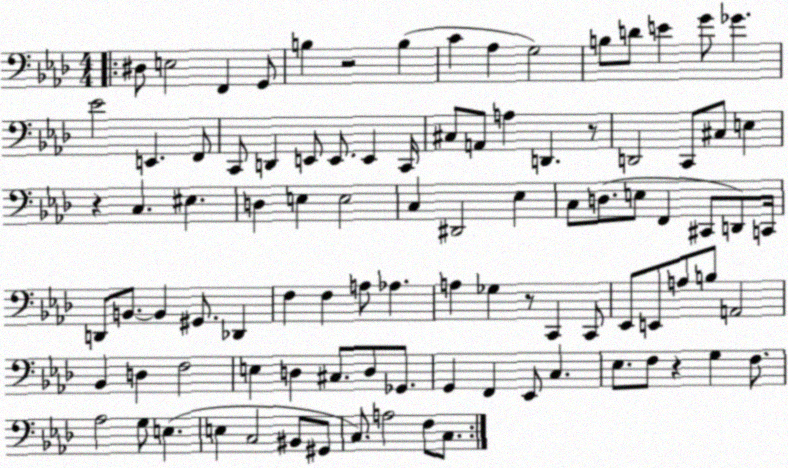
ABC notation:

X:1
T:
M:4/4
L:1/8
K:Ab clef=bass
|: ^D, =E,4 F,,2 G,, | =B,2 z4 (=B,2 | C2 A,2 G,4) | =B, =D =E2 G _G3 |
E4 =E,,3 F,, | C,, =D,,2 =E,, =E,,3/2 =E,,2 C,,/2 | ^C, =A,, =A,2 =D,,3 z | =D,,4 C,, ^C, =E,2 |
z2 C,3 ^E,3 | =D,2 =E,2 =E,4 | C,2 ^D,,4 E,2 | C, (=D,3/2 =E, F,,2 ^C,, =D,,) =C,,/2 |
=D,, =B,,3/2- =B,,2 ^G,,3/2 _D,,2 | F,2 F,2 =A, _A,3 | =A,2 _G,2 z C,,2 C,, | E,, =E,, =A, =B, =A,,4 |
B,,2 =D,2 F,4 | =E,2 =D,2 ^C,3/2 =D, _G,,3/2 | G,,2 F,,2 E,, C,3 | E,3/2 F, z2 G,2 F,3/2 |
A,4 G, (=E,3 | =E,2 C,4 ^B,, ^G,, | C,3/2) =A,4 F, C,3/2 :|